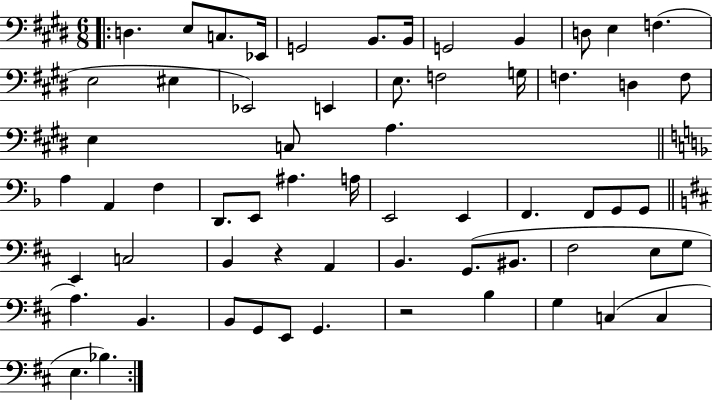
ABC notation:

X:1
T:
M:6/8
L:1/8
K:E clef=bass
|: =D,3 E, =C,3/2 _E,,/2 | =G,,4 B,,3/2 B,,/2 | =G,,4 B,,2 | =D, E,2 (=F,3 |
E,4 ^E,2 | _E,,4) =E,,2 | E,3/2 =F,4 =G,/2 | =F,3 =D,2 =F, |
E,2 =C, A,3 ||
K:F clef=bass
A,2 A,,2 F,2 | D,,3/2 E,, ^A,3 =A,/2 | E,,4 E,,2 | F,,3 F,, G,, G,, ||
K:D clef=bass
E,,2 =C,4 | B,,2 z2 A,,2 | B,,3 (G,,3/2 ^B,,3/2 | F,4 E, G, |
A,3) B,,3 | B,, G,, E,, G,,3 | z4 B,2 | G,2 (=C,2 =C,2 |
E,3 _B,3) :|